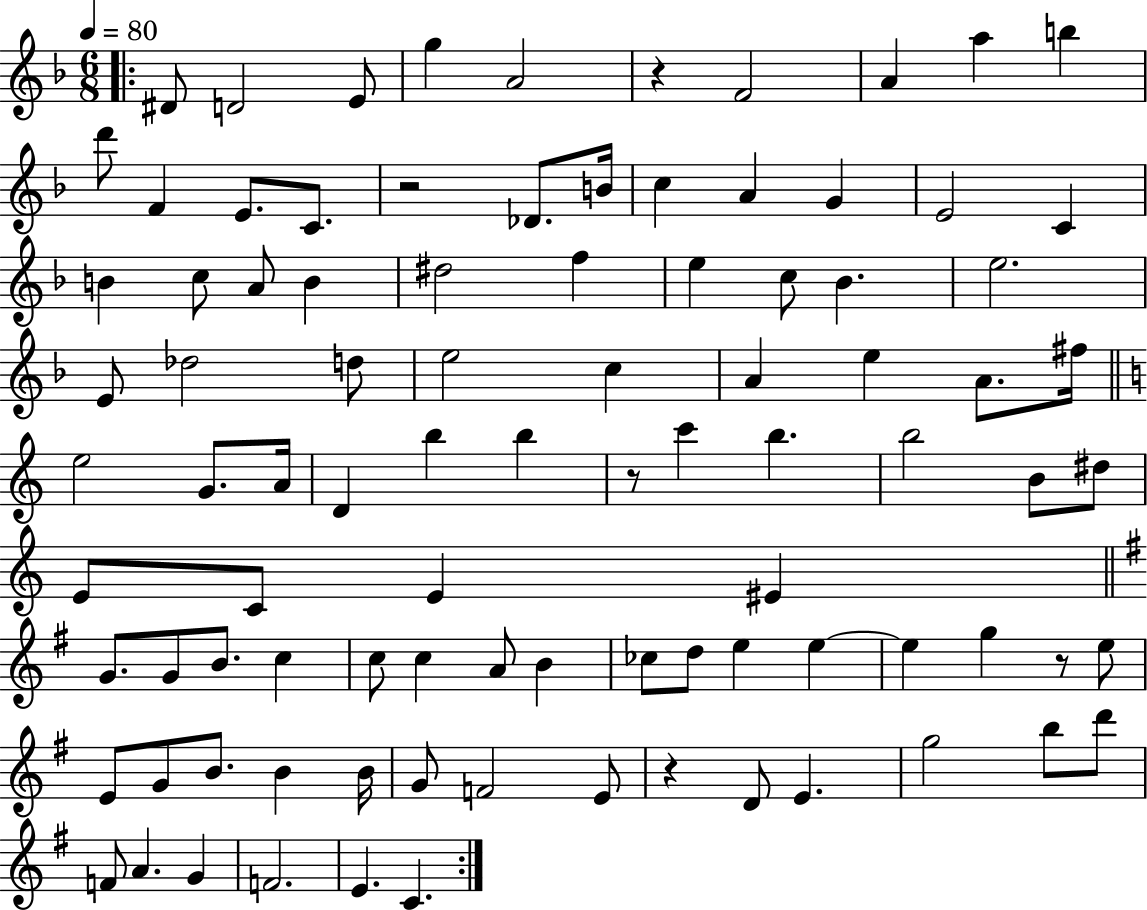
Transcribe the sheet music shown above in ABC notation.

X:1
T:
M:6/8
L:1/8
Q:1/4=80
K:F
|: ^D =D4 E | g2 A4 | z2 F4 | A2 a2 =b2 |
d' F2 E3/2 C3/2 | z4 _D3/2 =B/2 | c2 A2 G2 | E4 C2 |
=B2 c A =B2 | ^d4 f2 | e2 c B3 | e6 |
E _d4 =d | e4 c2 | A2 e2 A3/2 ^f/2 ||
K:Am
e4 G3/2 A/2 | D2 b2 b2 | z c'2 b3 | b4 B ^d |
E C E2 ^E2 ||
K:G
G3/2 G B3/2 c2 | c c2 A B2 | _c d e2 e2- | e2 g2 z e |
E G B3/2 B2 B/2 | G =F4 E | z2 D E3 | g4 b d' |
=F A3 G2 | =F6 | E3 C3 :|